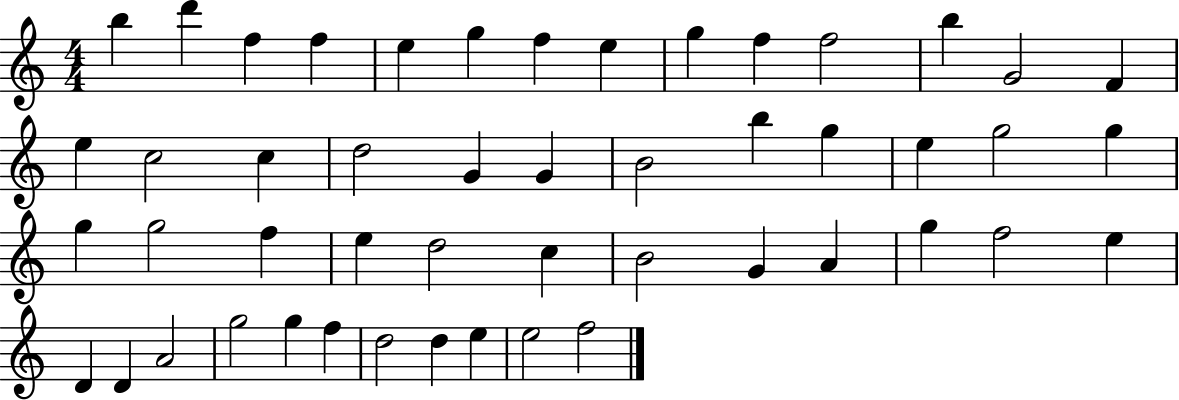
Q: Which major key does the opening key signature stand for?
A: C major